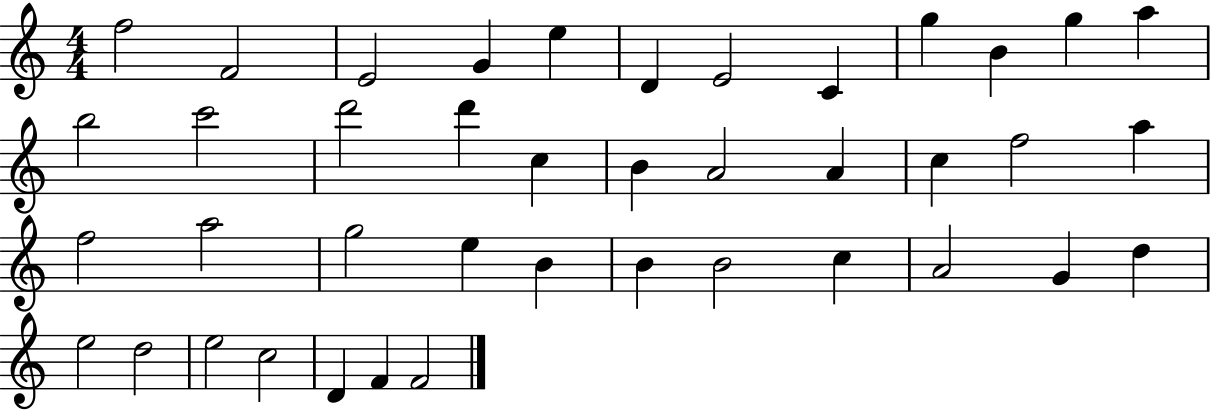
F5/h F4/h E4/h G4/q E5/q D4/q E4/h C4/q G5/q B4/q G5/q A5/q B5/h C6/h D6/h D6/q C5/q B4/q A4/h A4/q C5/q F5/h A5/q F5/h A5/h G5/h E5/q B4/q B4/q B4/h C5/q A4/h G4/q D5/q E5/h D5/h E5/h C5/h D4/q F4/q F4/h